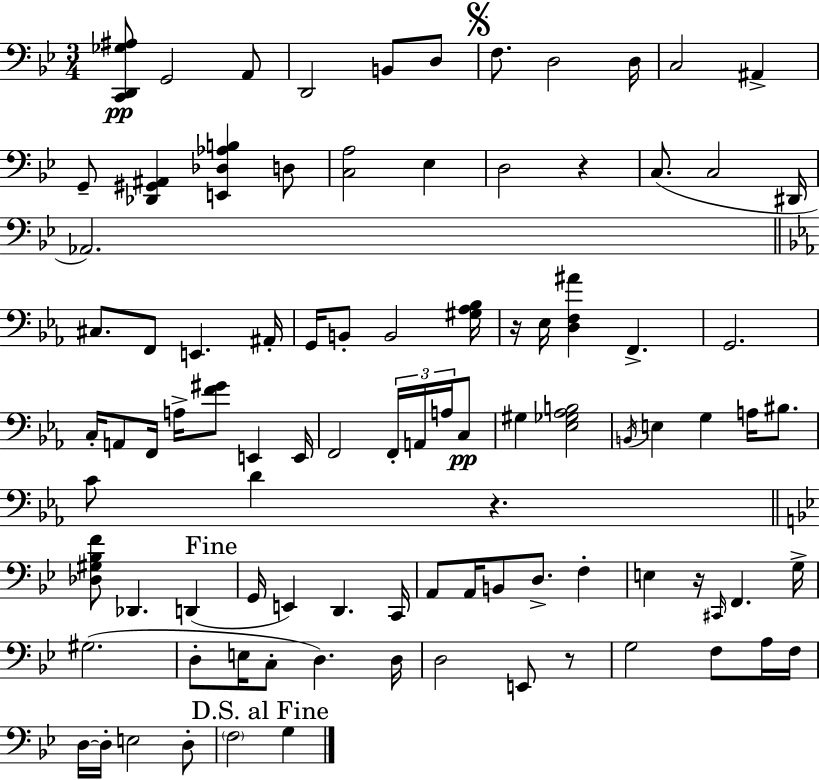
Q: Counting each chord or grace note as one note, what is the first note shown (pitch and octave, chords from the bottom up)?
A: [C2,D2,Gb3,A#3]